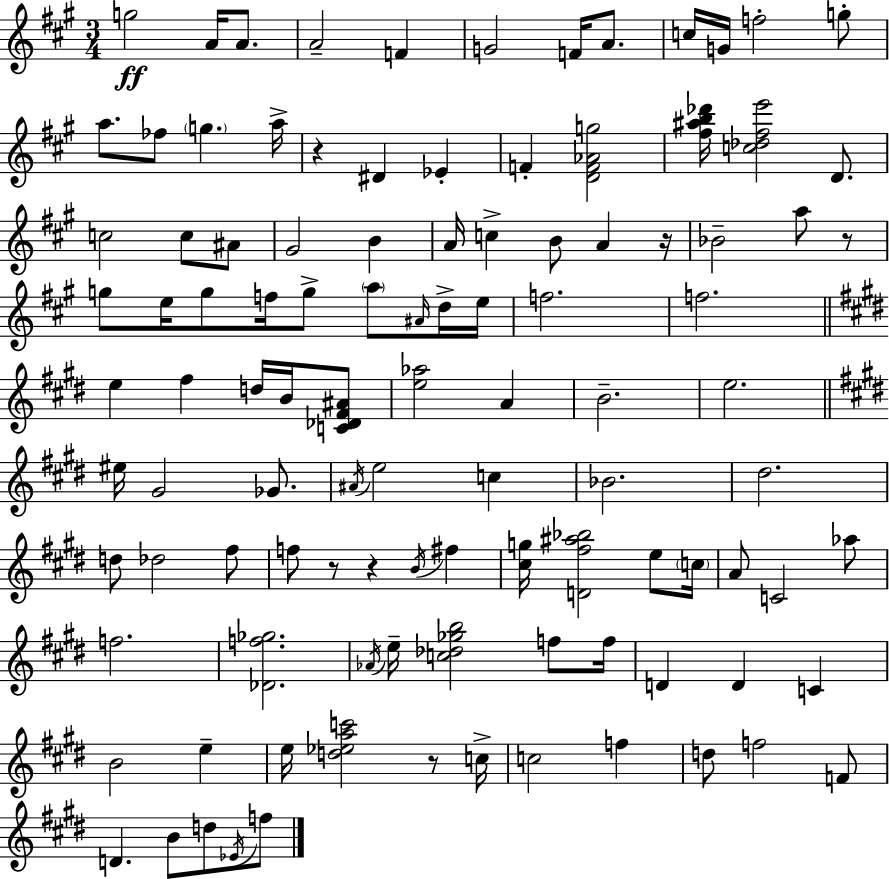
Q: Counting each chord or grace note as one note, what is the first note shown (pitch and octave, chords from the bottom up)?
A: G5